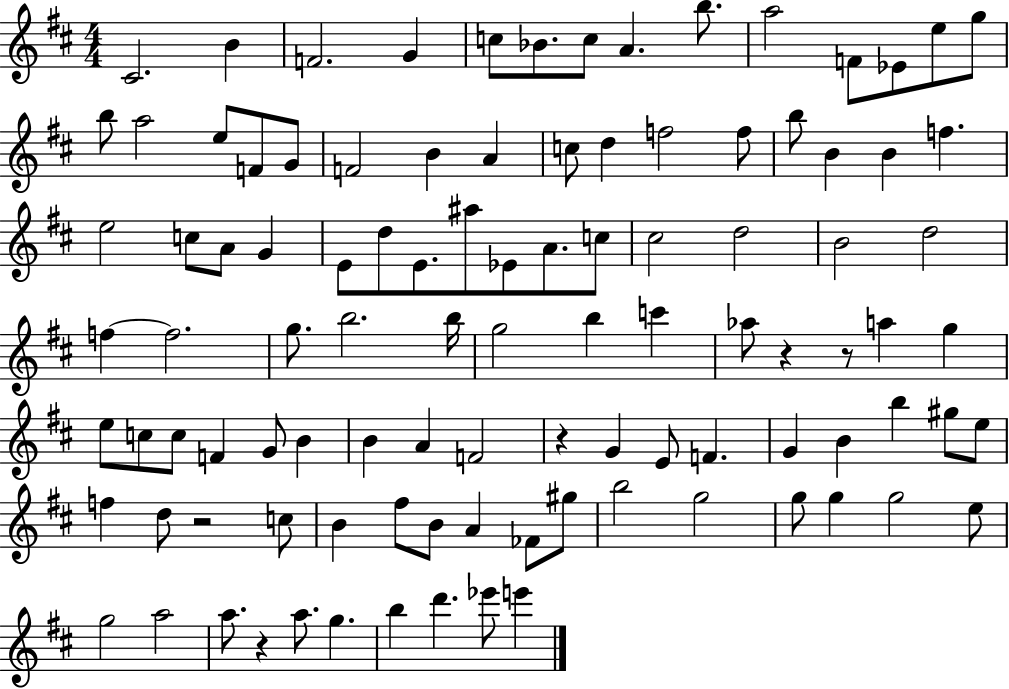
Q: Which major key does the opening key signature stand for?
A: D major